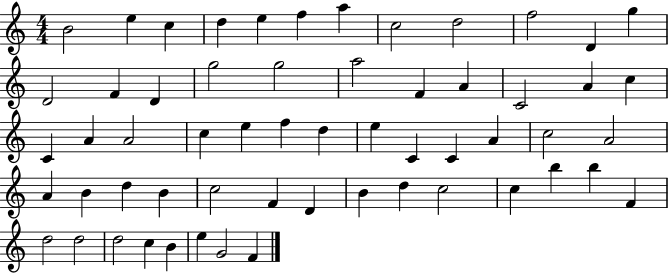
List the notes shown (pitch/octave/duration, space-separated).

B4/h E5/q C5/q D5/q E5/q F5/q A5/q C5/h D5/h F5/h D4/q G5/q D4/h F4/q D4/q G5/h G5/h A5/h F4/q A4/q C4/h A4/q C5/q C4/q A4/q A4/h C5/q E5/q F5/q D5/q E5/q C4/q C4/q A4/q C5/h A4/h A4/q B4/q D5/q B4/q C5/h F4/q D4/q B4/q D5/q C5/h C5/q B5/q B5/q F4/q D5/h D5/h D5/h C5/q B4/q E5/q G4/h F4/q